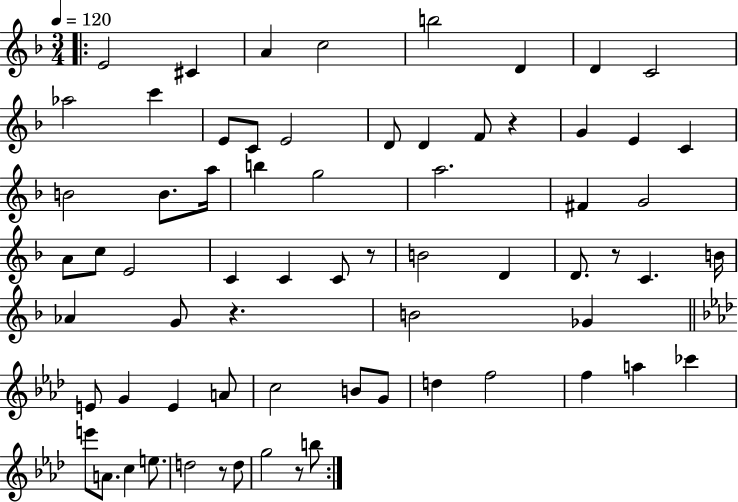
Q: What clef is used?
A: treble